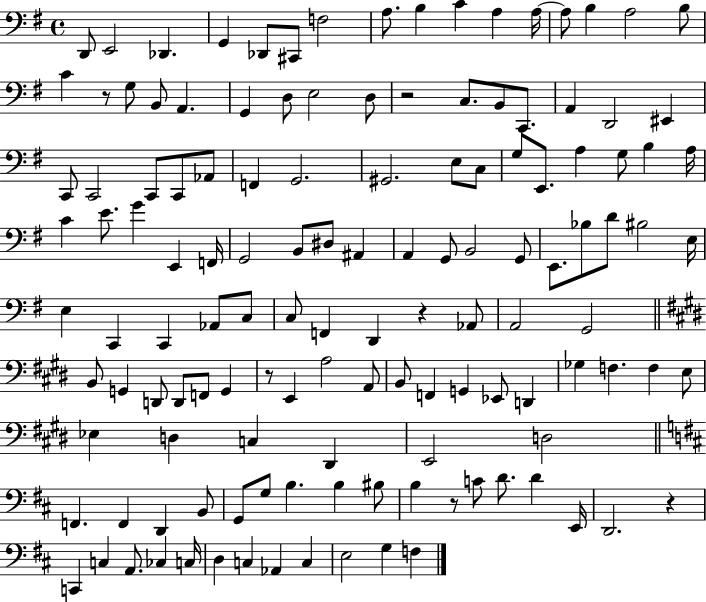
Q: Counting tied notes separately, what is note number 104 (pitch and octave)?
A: G2